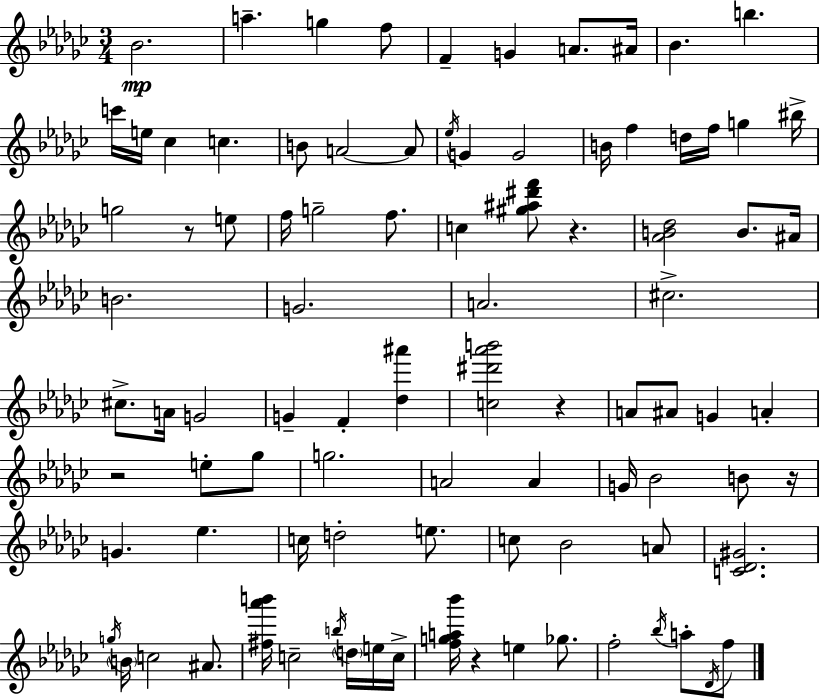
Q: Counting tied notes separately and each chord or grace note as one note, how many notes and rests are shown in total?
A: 92